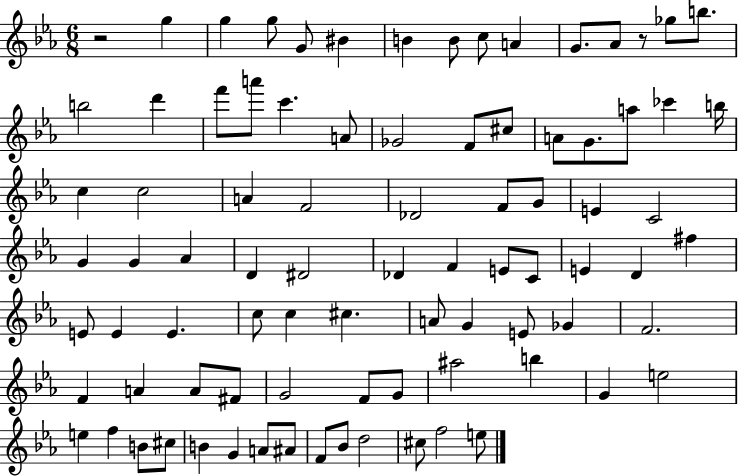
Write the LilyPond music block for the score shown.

{
  \clef treble
  \numericTimeSignature
  \time 6/8
  \key ees \major
  r2 g''4 | g''4 g''8 g'8 bis'4 | b'4 b'8 c''8 a'4 | g'8. aes'8 r8 ges''8 b''8. | \break b''2 d'''4 | f'''8 a'''8 c'''4. a'8 | ges'2 f'8 cis''8 | a'8 g'8. a''8 ces'''4 b''16 | \break c''4 c''2 | a'4 f'2 | des'2 f'8 g'8 | e'4 c'2 | \break g'4 g'4 aes'4 | d'4 dis'2 | des'4 f'4 e'8 c'8 | e'4 d'4 fis''4 | \break e'8 e'4 e'4. | c''8 c''4 cis''4. | a'8 g'4 e'8 ges'4 | f'2. | \break f'4 a'4 a'8 fis'8 | g'2 f'8 g'8 | ais''2 b''4 | g'4 e''2 | \break e''4 f''4 b'8 cis''8 | b'4 g'4 a'8 ais'8 | f'8 bes'8 d''2 | cis''8 f''2 e''8 | \break \bar "|."
}